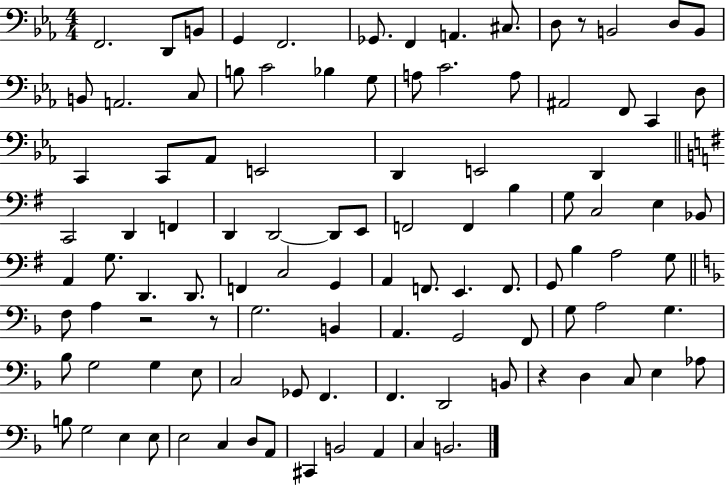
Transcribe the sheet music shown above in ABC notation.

X:1
T:
M:4/4
L:1/8
K:Eb clef=bass
F,,6 D,, =B,, | G,,2 F,,6 | _G,,3/2 F,,2 =A,,3 ^C,3/2 | D, z =B,,4 D, =B,, |
=B,, =A,,6 C, | =B, C4 _B,2 G, | =A, C6 =A, | ^A,,4 F,, C,,2 D, |
C,,2 C,, A,, =E,,4 | D,,2 =E,,4 D,,2 ||
K:G clef=bass
C,,4 D,,2 =F,,2 | D,,2 D,,4- D,, E,, | =F,,4 =F,,2 B,2 | G, C,4 E,2 _B,, |
A,,2 G,3/2 D,,3 D,,3/2 | =F,,2 C,4 G,,2 | A,,2 =F,,3/2 E,,3 =F,,3/2 | G,, B,2 A,4 G, ||
K:Dm clef=bass
F, A,2 z4 z | G,6 =B,,2 | A,,3 G,,4 F,, | G, A,4 G,3 |
B, G,4 G,2 E, | C,4 _G,, F,,3 | F,,3 D,,4 =B,, | z2 D,2 C, E,2 _A, |
=B, G,4 E,2 E, | E,4 C,2 D, A,, | ^C,,2 =B,,4 A,,2 | C,2 =B,,6 |]